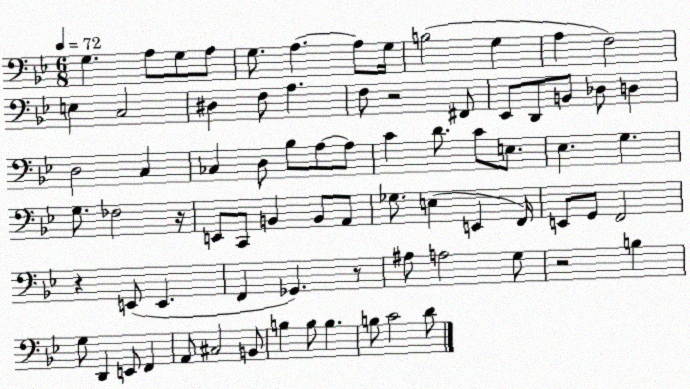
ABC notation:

X:1
T:
M:6/8
L:1/8
Q:1/4=72
K:Bb clef=bass
G,3 A, G, A, | G,3/2 A,3- A, G,/2 | (=B,4 G,2 | A,2 F,4) |
=E,2 C,4 | ^D,2 F, A,3 | F, z4 ^F,, | E,, D,, =B,, _D, =D,2 |
D,4 C,2 | _C,2 D, B, A,- A, | C2 D3/2 C =E,3/2 | E,3 G,3 |
G,3/2 _F,4 z/2 | =E,, C,, =B,,2 =B,, A,, | _G,3/2 (=E,2 =E,,2 F,,/2) | =E,, G,, F,,4 |
z2 (=E,, =E,,3 | F,,2 _G,,3) z | ^A, =A,4 G, | z4 =B,2 |
G, D,,2 =E,, F,,2 | A,, ^C,4 =B,, | =B,2 =B, =B,3 | =B, C4 D |]